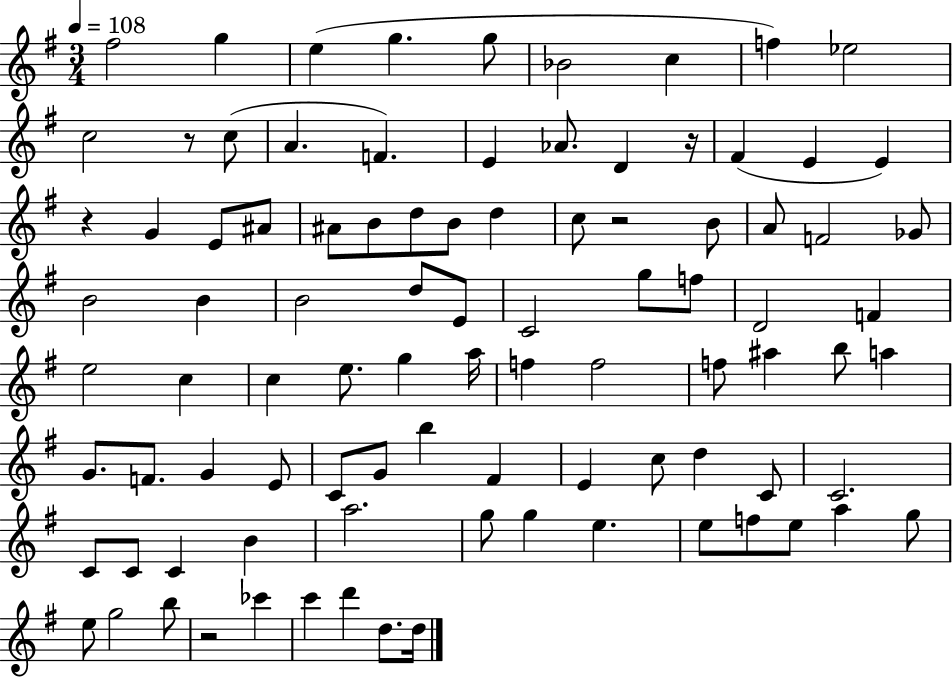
X:1
T:
M:3/4
L:1/8
Q:1/4=108
K:G
f4 g2 | (e2 g3 g | _B4 c2 | =f2) _e4 |
c4 z (c | A3 =F3) | E2 _A3/2 D2 z/2 | (F2 E2 E2) |
z2 G2 E ^A | ^A B d B d2 | c z4 B | A =F4 _G |
B4 B2 | B4 d E | C4 g =f | D4 =F2 |
e4 c2 | c2 e3/2 g2 a/2 | =f2 =f4 | =f ^a2 b =a2 |
G3/2 =F3/2 G2 E | C G b2 F2 | E2 c d2 C | C6 |
C C C2 B2 | a6 | g g2 e3 | e =f e a2 g |
e g4 b | z4 _c'2 | c'2 d'2 d3/2 d/2 |]